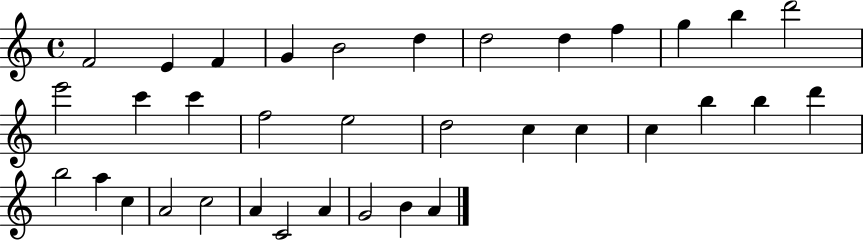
X:1
T:
M:C
L:1/8
K:C
F4 E2 F2 | G2 B4 d2 | d4 d2 f2 | g2 b2 d'4 |
e'4 c'2 c'2 | f4 e4 | d4 c2 c2 | c2 b2 b2 d'2 |
b4 a2 c2 | A4 c4 | A2 C4 A2 | G4 B2 A2 |]